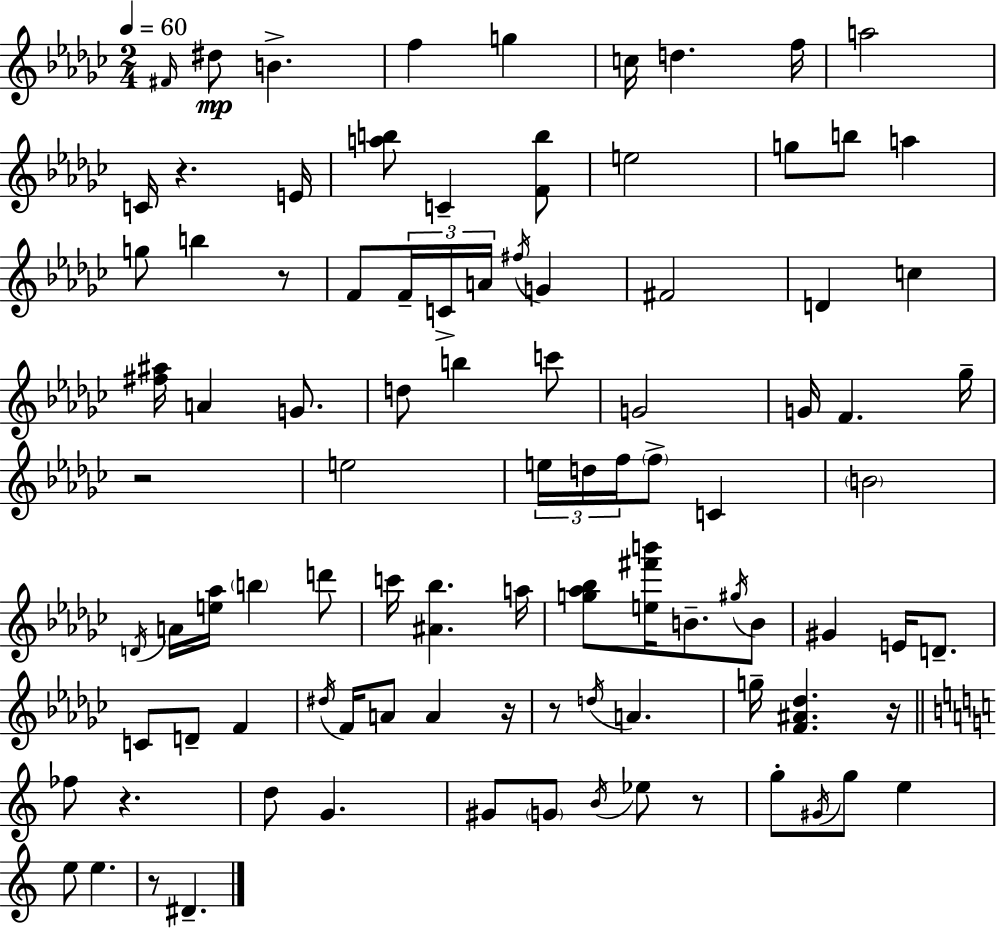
{
  \clef treble
  \numericTimeSignature
  \time 2/4
  \key ees \minor
  \tempo 4 = 60
  \grace { fis'16 }\mp dis''8 b'4.-> | f''4 g''4 | c''16 d''4. f''16 | a''2 | \break c'16 r4. e'16 | <a'' b''>8 c'4-- <f' b''>8 | e''2 | g''8 b''8 a''4 | \break g''8 b''4 r8 | f'8 \tuplet 3/2 { f'16-- c'16-> a'16 } \acciaccatura { fis''16 } g'4 | fis'2 | d'4 c''4 | \break <fis'' ais''>16 a'4 g'8. | d''8 b''4 c'''8 | g'2 | g'16 f'4. ges''16-- | \break r2 | e''2 | \tuplet 3/2 { e''16 d''16 f''16 } \parenthesize f''8-> c'4 | \parenthesize b'2 | \break \acciaccatura { d'16 } a'16 <e'' aes''>16 \parenthesize b''4 d'''8 | c'''16 <ais' bes''>4. a''16 | <g'' aes'' bes''>8 <e'' fis''' b'''>16 b'8.-- \acciaccatura { gis''16 } b'8 | gis'4 e'16 d'8.-- | \break c'8 d'8-- f'4 | \acciaccatura { dis''16 } f'16 a'8 a'4 r16 | r8 \acciaccatura { d''16 } a'4. | g''16-- <f' ais' des''>4. r16 | \break \bar "||" \break \key a \minor fes''8 r4. | d''8 g'4. | gis'8 \parenthesize g'8 \acciaccatura { b'16 } ees''8 r8 | g''8-. \acciaccatura { gis'16 } g''8 e''4 | \break e''8 e''4. | r8 dis'4.-- | \bar "|."
}